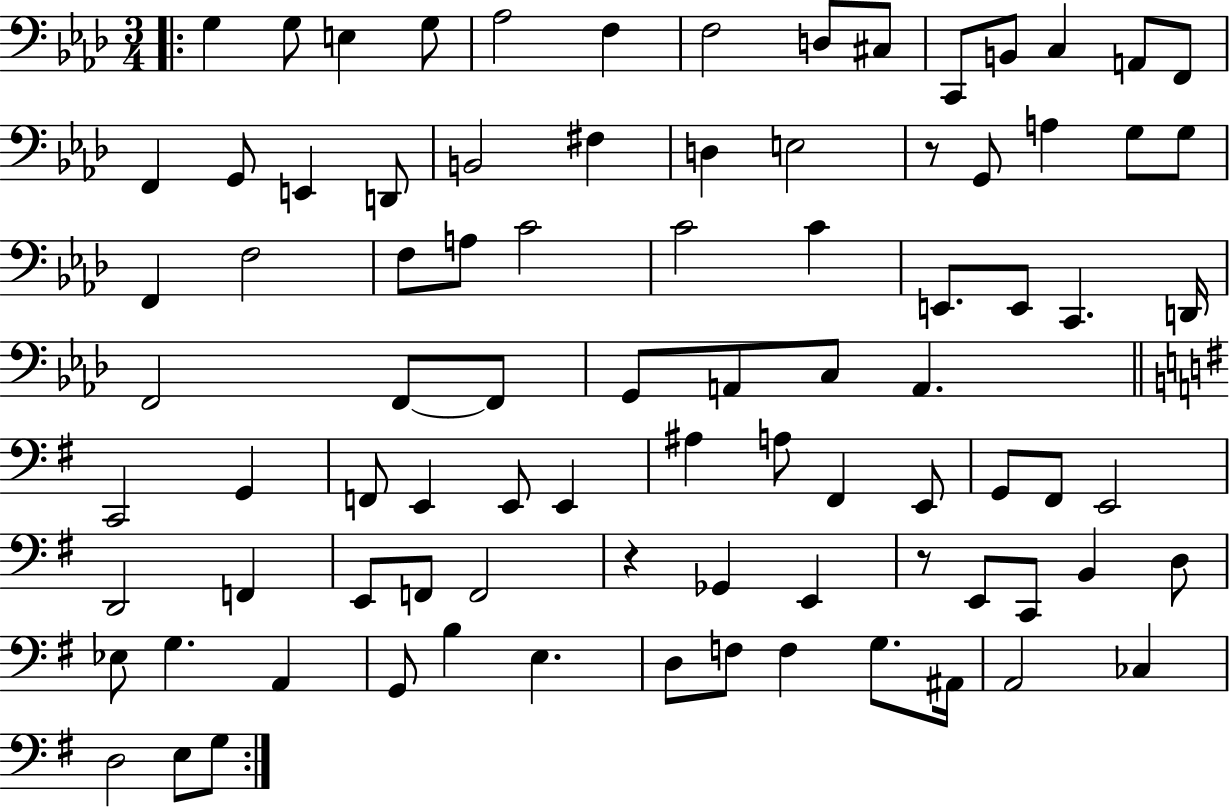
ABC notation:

X:1
T:
M:3/4
L:1/8
K:Ab clef=bass
|: G,2 G, =E,2 G, | A,4 F,2 | F,4 =D, ^C, | C,, =B,, C,2 =A,, F,, |
F,,2 G,, =E,,2 =D,, | =B,,4 ^F,2 | =D,2 =E,4 | z G,, =A,2 G, G, |
F,,2 F,4 | F, =A, C4 | C4 C2 | =E,,3/2 =E,, C,,3 =D,,/2 |
F,,4 F,,- F,, | G,, =A,, C, =A,,3 ||
K:G clef=bass
C,,4 G,,2 | =F,, E,,2 E,, E,,2 | ^A,2 =A, F,,2 E,, | G,, F,, E,,4 |
D,,4 =F,,2 | E,, =F,, =F,,4 | z2 _G,,2 E,,2 | z E,, C,, B,,2 D, |
_E, G,3 A,,2 | G,, B,2 E,3 | D, =F, =F,2 G,3/2 ^A,,/2 | A,,4 _C,2 |
D,4 E, G, :|